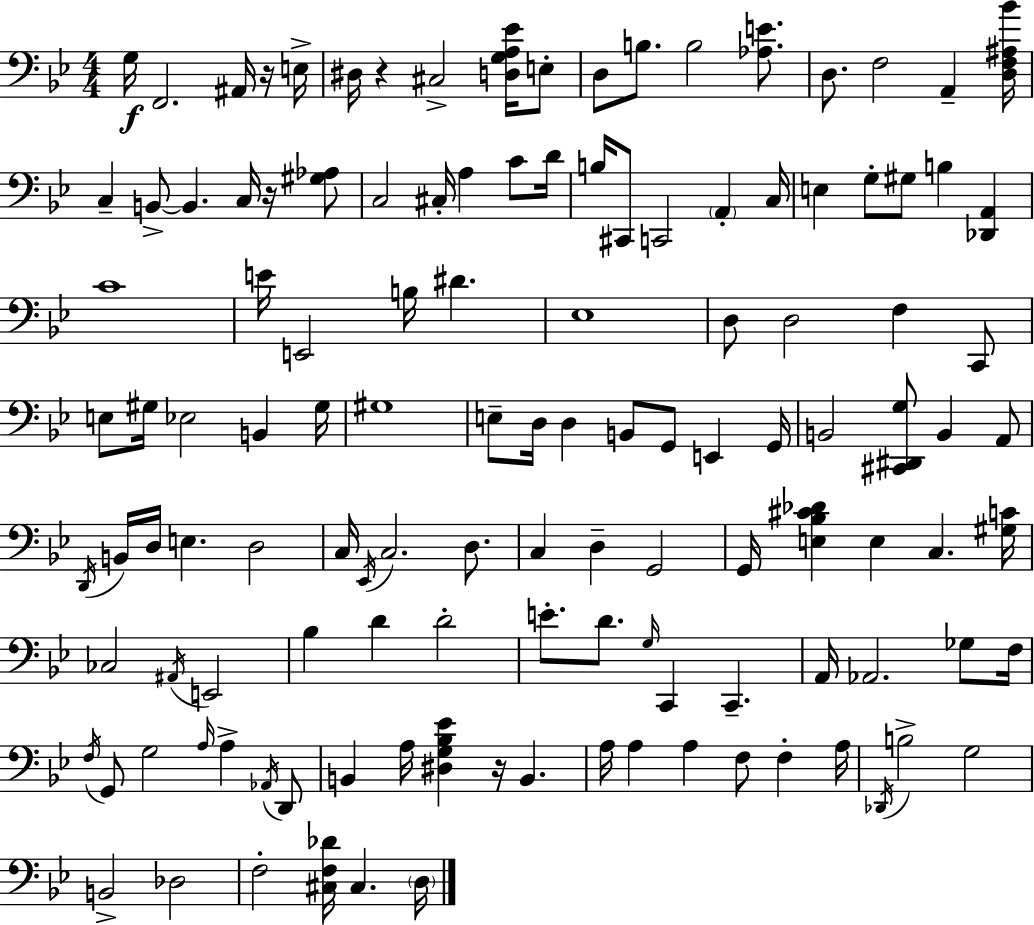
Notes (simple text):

G3/s F2/h. A#2/s R/s E3/s D#3/s R/q C#3/h [D3,G3,A3,Eb4]/s E3/e D3/e B3/e. B3/h [Ab3,E4]/e. D3/e. F3/h A2/q [D3,F3,A#3,Bb4]/s C3/q B2/e B2/q. C3/s R/s [G#3,Ab3]/e C3/h C#3/s A3/q C4/e D4/s B3/s C#2/e C2/h A2/q C3/s E3/q G3/e G#3/e B3/q [Db2,A2]/q C4/w E4/s E2/h B3/s D#4/q. Eb3/w D3/e D3/h F3/q C2/e E3/e G#3/s Eb3/h B2/q G#3/s G#3/w E3/e D3/s D3/q B2/e G2/e E2/q G2/s B2/h [C#2,D#2,G3]/e B2/q A2/e {D2/s} B2/s D3/s E3/q. D3/h C3/s {Eb2/s} C3/h. D3/e. C3/q D3/q G2/h G2/s [E3,Bb3,C#4,Db4]/q E3/q C3/q. [G#3,C4]/s Cb3/h {A#2/s} E2/h Bb3/q D4/q D4/h E4/e. D4/e. {G3/s} C2/q C2/q. A2/s Ab2/h. Gb3/e F3/s {F3/s} G2/e G3/h {A3/s} A3/q {Ab2/s} D2/e B2/q A3/s [D#3,G3,Bb3,Eb4]/q R/s B2/q. A3/s A3/q A3/q F3/e F3/q A3/s {Db2/s} B3/h G3/h B2/h Db3/h F3/h [C#3,F3,Db4]/s C#3/q. D3/s